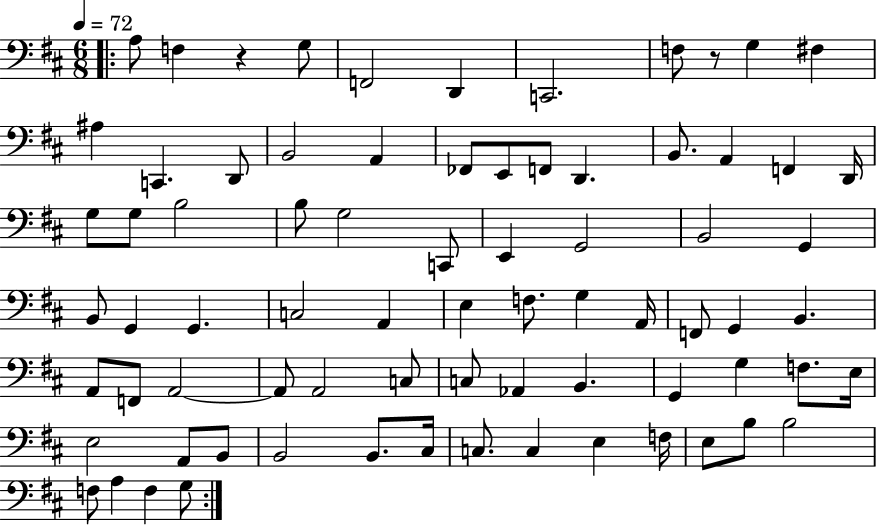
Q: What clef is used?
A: bass